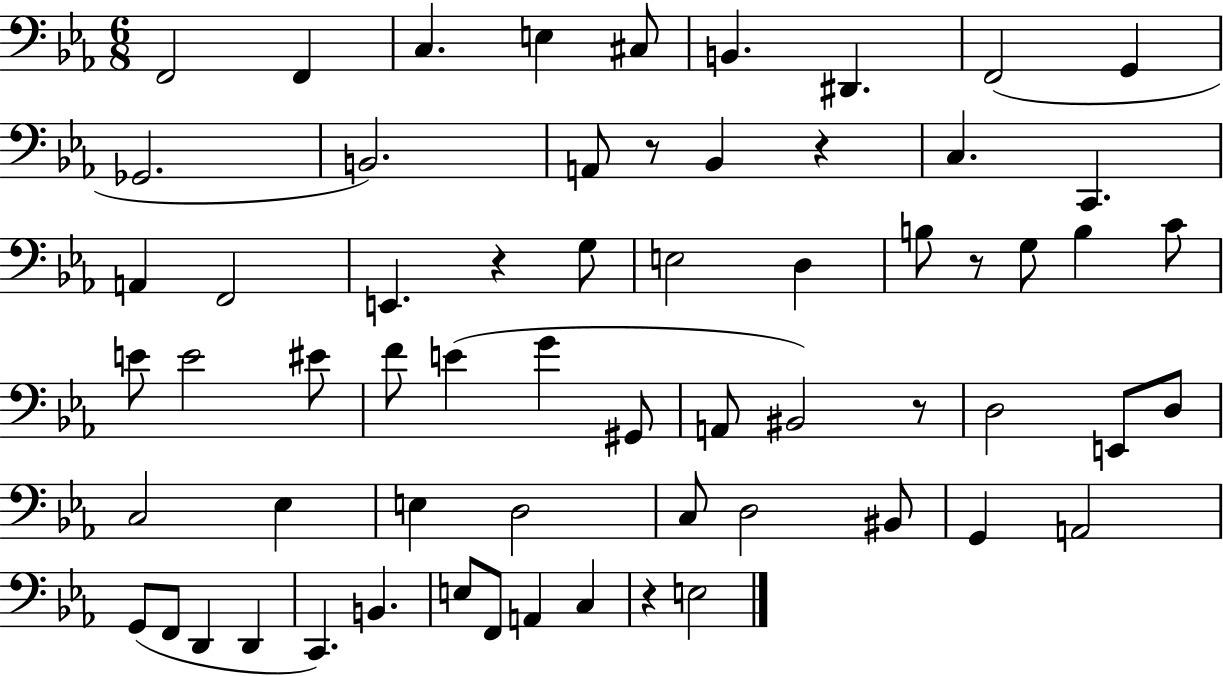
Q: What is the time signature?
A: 6/8